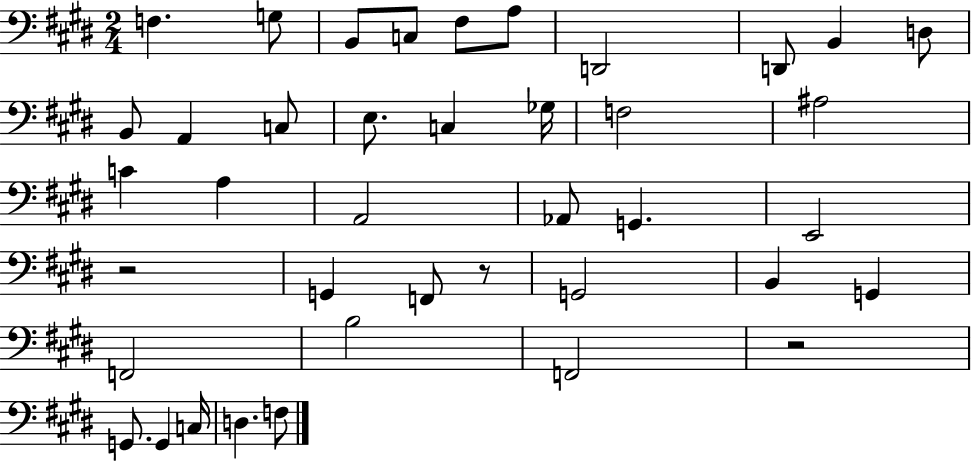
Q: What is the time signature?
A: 2/4